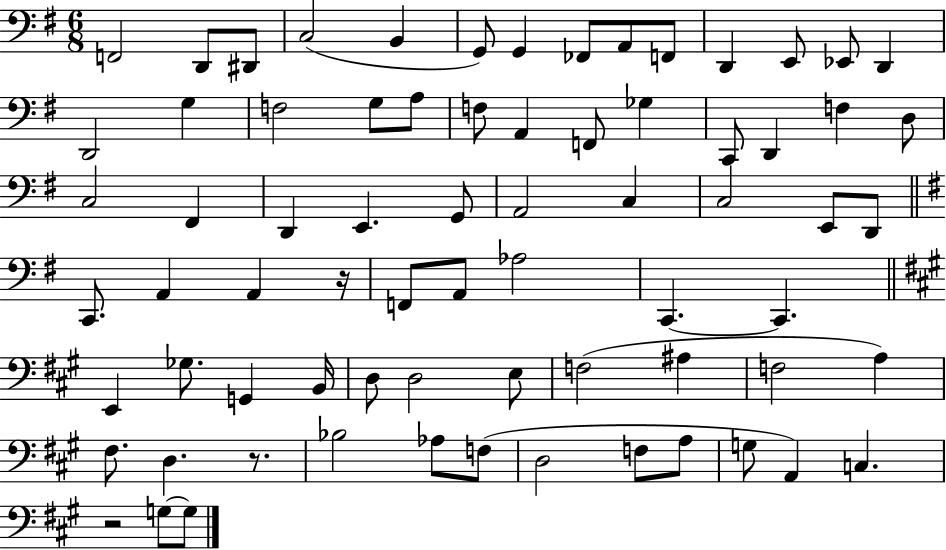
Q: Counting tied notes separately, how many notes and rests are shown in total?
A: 72